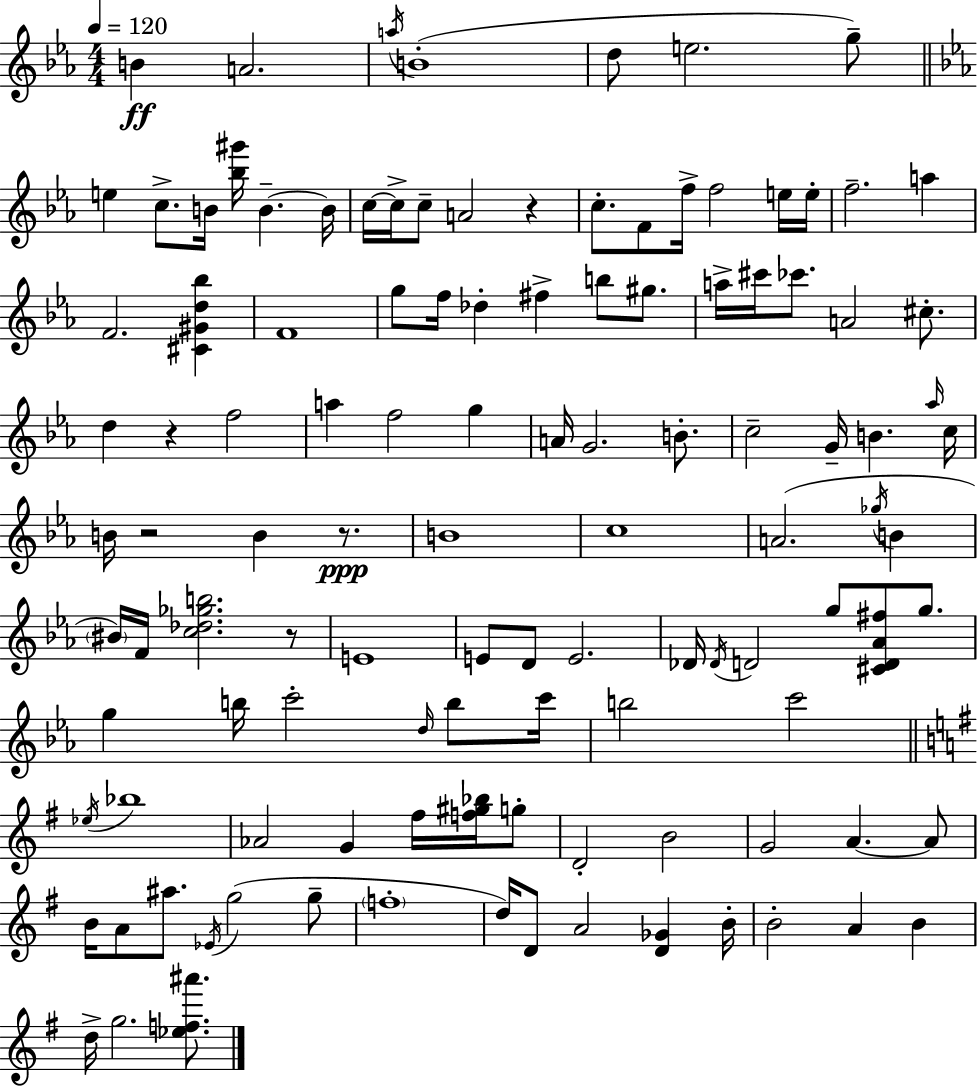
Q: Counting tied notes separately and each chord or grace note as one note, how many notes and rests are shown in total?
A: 115